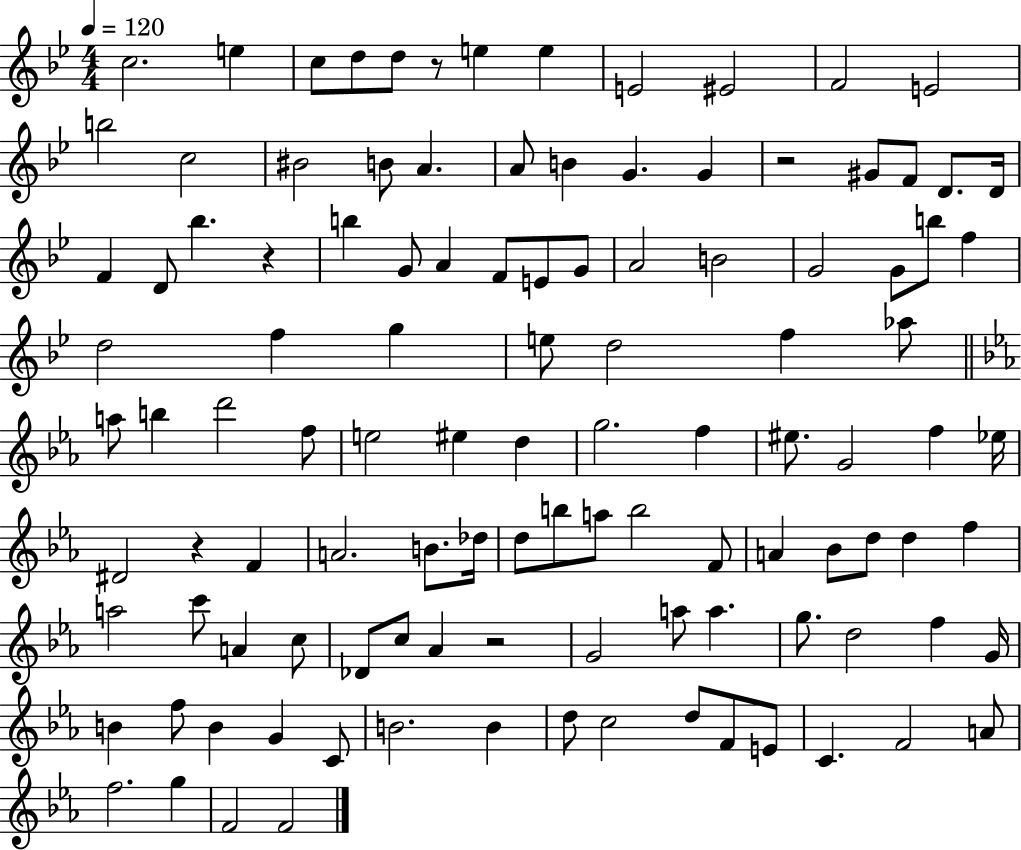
C5/h. E5/q C5/e D5/e D5/e R/e E5/q E5/q E4/h E#4/h F4/h E4/h B5/h C5/h B#4/h B4/e A4/q. A4/e B4/q G4/q. G4/q R/h G#4/e F4/e D4/e. D4/s F4/q D4/e Bb5/q. R/q B5/q G4/e A4/q F4/e E4/e G4/e A4/h B4/h G4/h G4/e B5/e F5/q D5/h F5/q G5/q E5/e D5/h F5/q Ab5/e A5/e B5/q D6/h F5/e E5/h E#5/q D5/q G5/h. F5/q E#5/e. G4/h F5/q Eb5/s D#4/h R/q F4/q A4/h. B4/e. Db5/s D5/e B5/e A5/e B5/h F4/e A4/q Bb4/e D5/e D5/q F5/q A5/h C6/e A4/q C5/e Db4/e C5/e Ab4/q R/h G4/h A5/e A5/q. G5/e. D5/h F5/q G4/s B4/q F5/e B4/q G4/q C4/e B4/h. B4/q D5/e C5/h D5/e F4/e E4/e C4/q. F4/h A4/e F5/h. G5/q F4/h F4/h